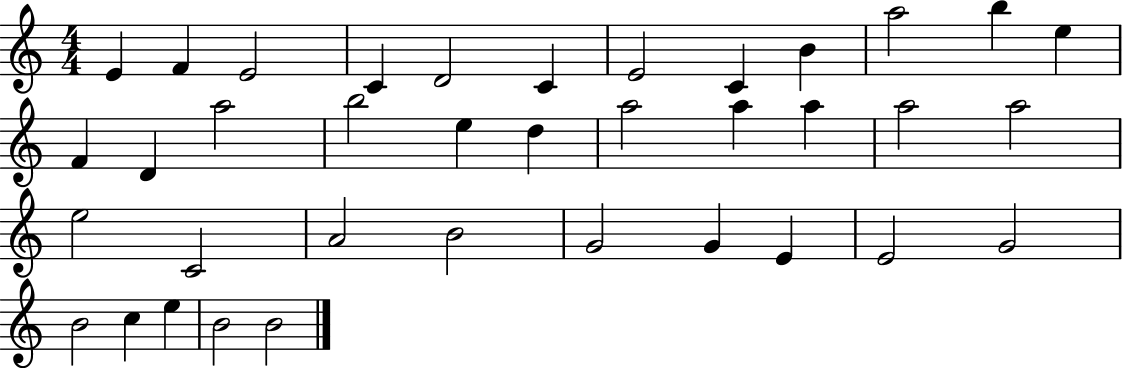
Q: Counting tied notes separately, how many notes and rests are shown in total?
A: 37